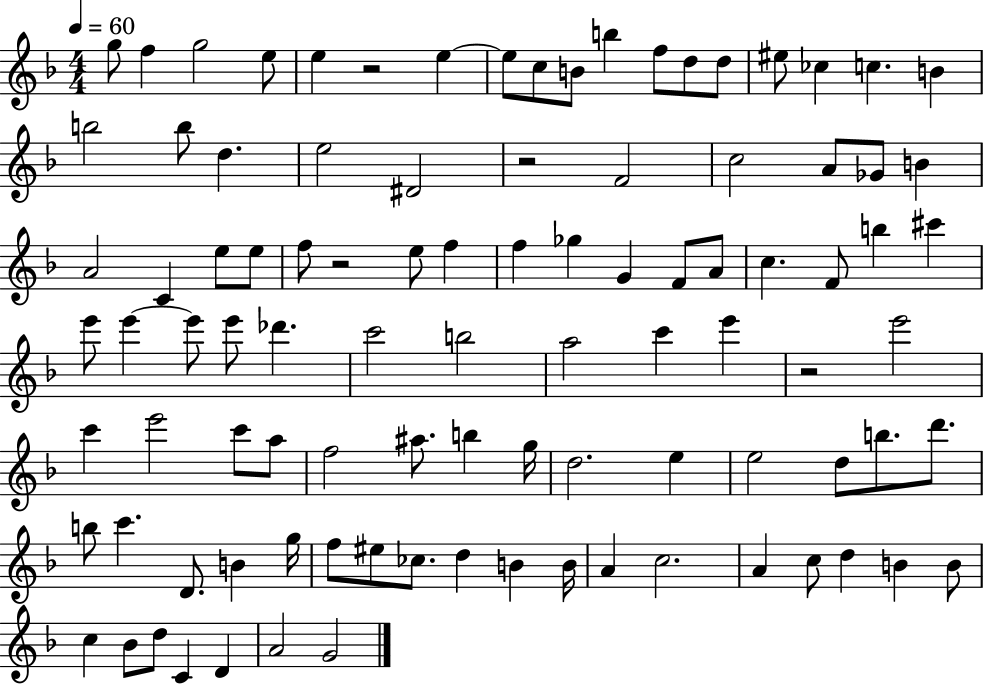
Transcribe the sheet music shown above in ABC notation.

X:1
T:
M:4/4
L:1/8
Q:1/4=60
K:F
g f2 g4 e | e2 z4 e2- | e c =B =b2 f d d | ^e _c2 =c3 =B2 |
=b4 =b d3 | e4 ^D4 | z4 F4 | c4 A _G =B2 |
A4 C2 e e | f z4 e f2 | f2 _g2 =G2 F A | c3 F =b2 ^c'2 |
e' e'2- e' e' _d'3 | c'4 =b4 | a4 c'2 e'2 | z4 e'4 |
c'2 e'4 c' a | f4 ^a3/2 =b2 g/2 | d6 e2 | e4 d =b3/2 d'3/2 |
=b c'3 D3/2 =B2 g/2 | f ^e _c3/2 d2 =B2 =B/2 | A2 c6 | A2 c d2 =B2 =B |
c2 B d C2 D2 | A4 G4 |]